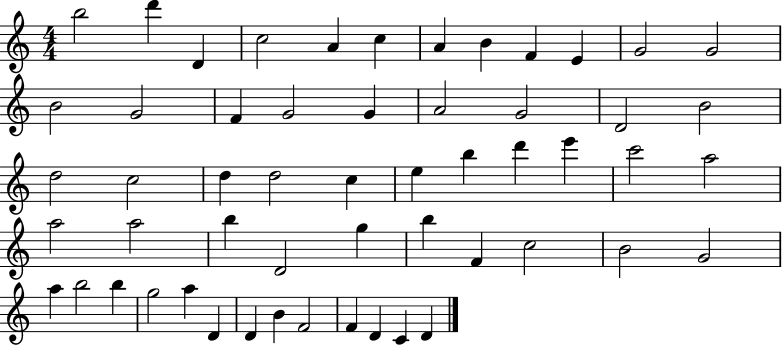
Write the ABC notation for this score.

X:1
T:
M:4/4
L:1/8
K:C
b4 d'2 D2 | c4 A2 c2 | A2 B2 F2 E2 | G4 G4 |
B4 G4 | F2 G4 G2 | A4 G4 | D4 B4 |
d4 c4 | d2 d4 c2 | e2 b2 d'2 e'2 | c'4 a4 |
a4 a4 | b2 D4 g2 | b2 F2 c4 | B4 G4 |
a2 b4 b2 | g4 a2 D2 | D2 B2 F4 | F2 D2 C2 D2 |]